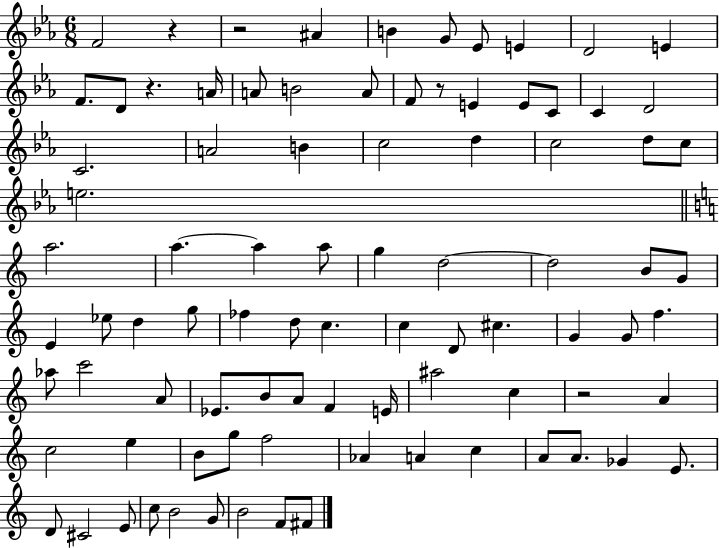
F4/h R/q R/h A#4/q B4/q G4/e Eb4/e E4/q D4/h E4/q F4/e. D4/e R/q. A4/s A4/e B4/h A4/e F4/e R/e E4/q E4/e C4/e C4/q D4/h C4/h. A4/h B4/q C5/h D5/q C5/h D5/e C5/e E5/h. A5/h. A5/q. A5/q A5/e G5/q D5/h D5/h B4/e G4/e E4/q Eb5/e D5/q G5/e Fb5/q D5/e C5/q. C5/q D4/e C#5/q. G4/q G4/e F5/q. Ab5/e C6/h A4/e Eb4/e. B4/e A4/e F4/q E4/s A#5/h C5/q R/h A4/q C5/h E5/q B4/e G5/e F5/h Ab4/q A4/q C5/q A4/e A4/e. Gb4/q E4/e. D4/e C#4/h E4/e C5/e B4/h G4/e B4/h F4/e F#4/e